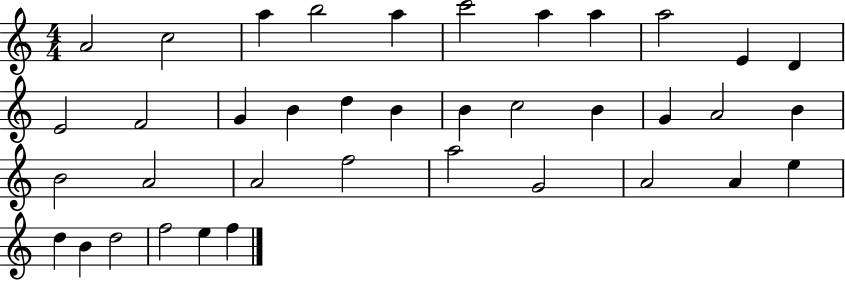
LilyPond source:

{
  \clef treble
  \numericTimeSignature
  \time 4/4
  \key c \major
  a'2 c''2 | a''4 b''2 a''4 | c'''2 a''4 a''4 | a''2 e'4 d'4 | \break e'2 f'2 | g'4 b'4 d''4 b'4 | b'4 c''2 b'4 | g'4 a'2 b'4 | \break b'2 a'2 | a'2 f''2 | a''2 g'2 | a'2 a'4 e''4 | \break d''4 b'4 d''2 | f''2 e''4 f''4 | \bar "|."
}